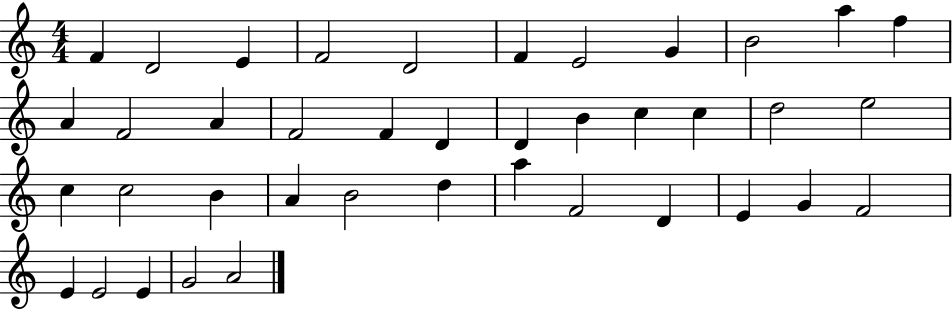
F4/q D4/h E4/q F4/h D4/h F4/q E4/h G4/q B4/h A5/q F5/q A4/q F4/h A4/q F4/h F4/q D4/q D4/q B4/q C5/q C5/q D5/h E5/h C5/q C5/h B4/q A4/q B4/h D5/q A5/q F4/h D4/q E4/q G4/q F4/h E4/q E4/h E4/q G4/h A4/h